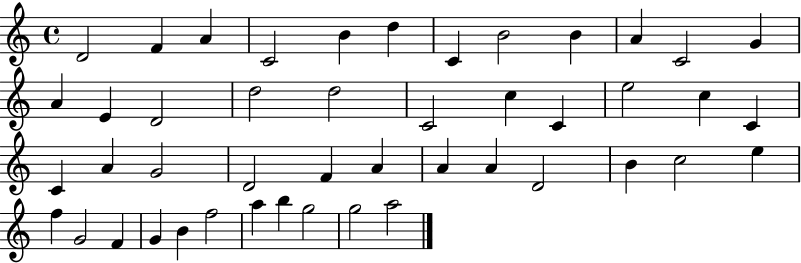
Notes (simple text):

D4/h F4/q A4/q C4/h B4/q D5/q C4/q B4/h B4/q A4/q C4/h G4/q A4/q E4/q D4/h D5/h D5/h C4/h C5/q C4/q E5/h C5/q C4/q C4/q A4/q G4/h D4/h F4/q A4/q A4/q A4/q D4/h B4/q C5/h E5/q F5/q G4/h F4/q G4/q B4/q F5/h A5/q B5/q G5/h G5/h A5/h